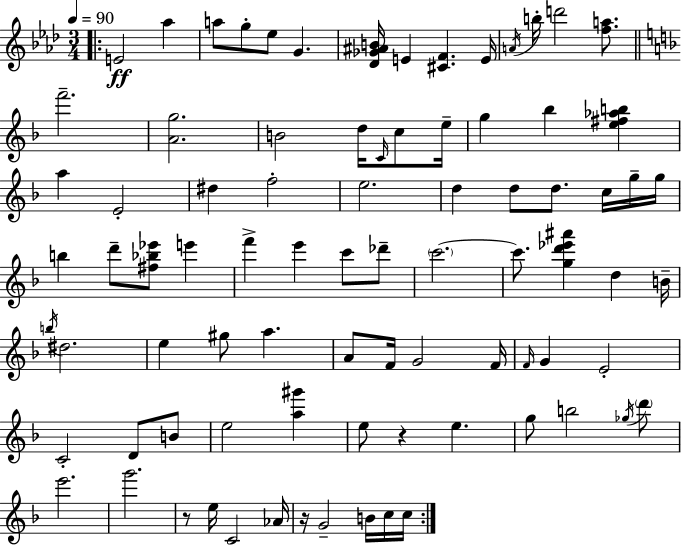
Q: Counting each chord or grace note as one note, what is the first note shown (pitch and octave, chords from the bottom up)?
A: E4